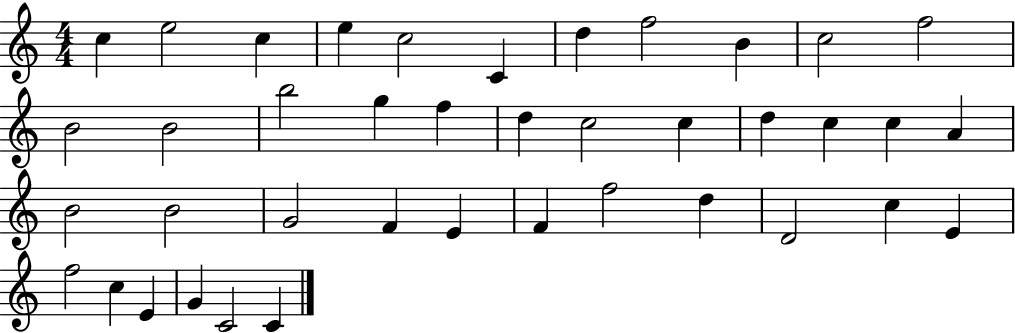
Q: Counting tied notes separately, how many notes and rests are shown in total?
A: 40